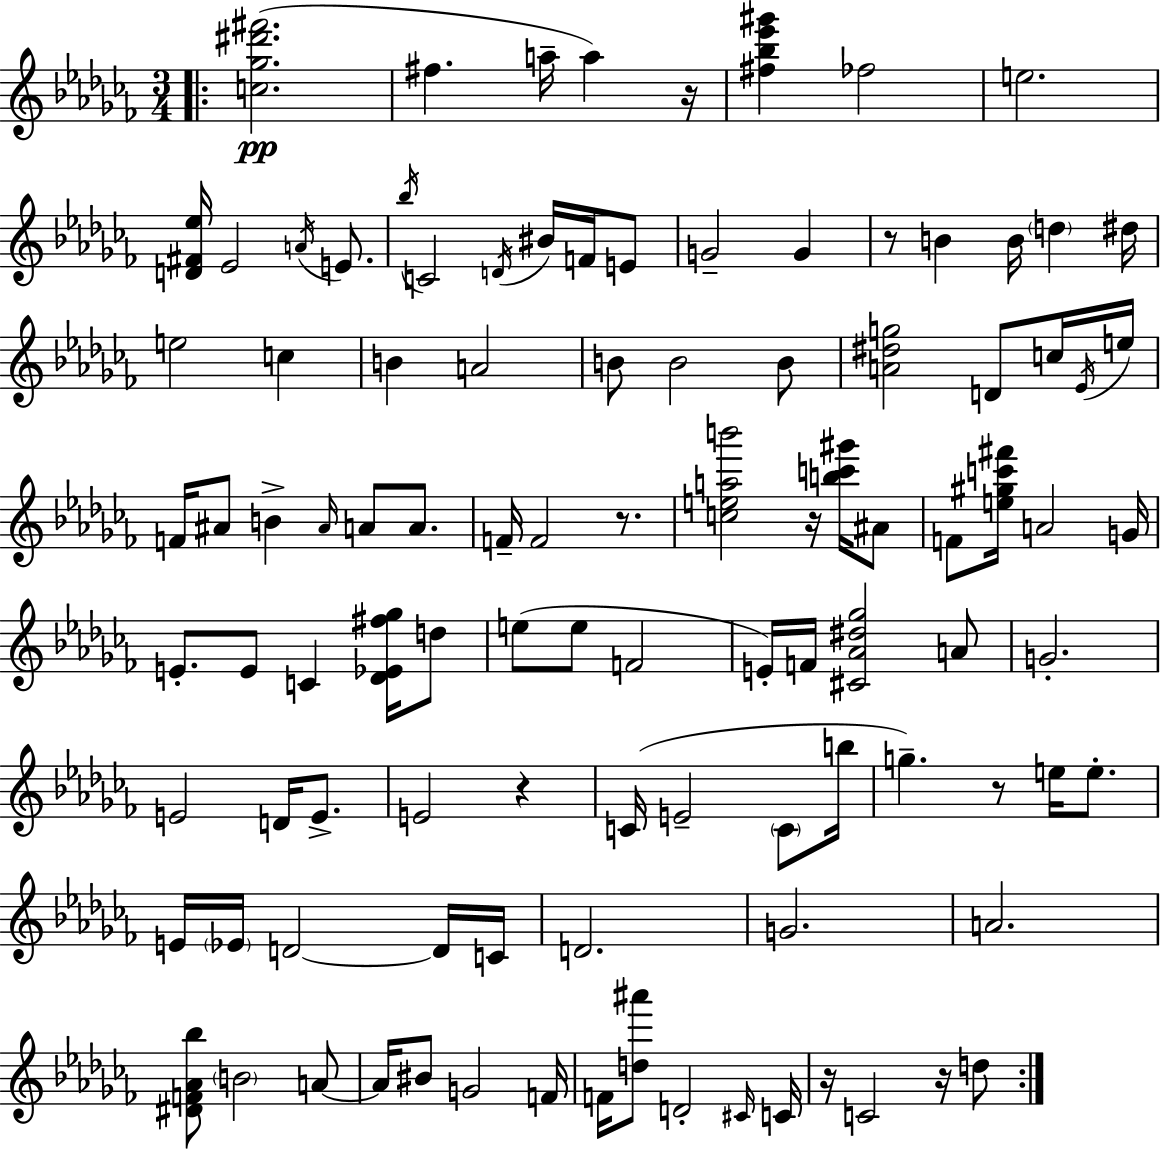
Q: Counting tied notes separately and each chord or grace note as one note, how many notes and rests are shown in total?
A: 104